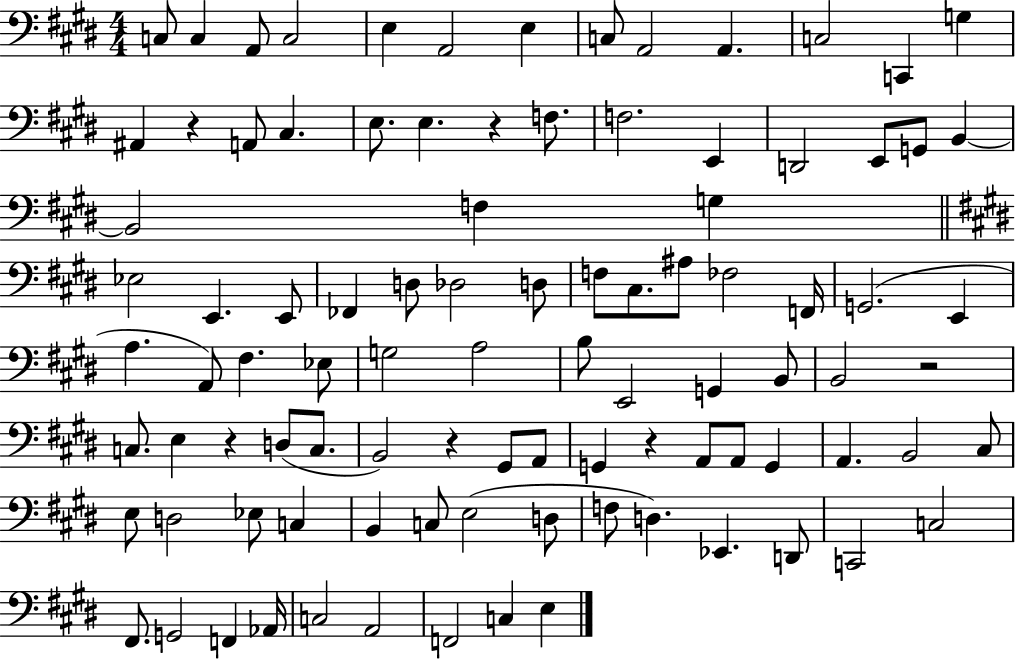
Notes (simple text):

C3/e C3/q A2/e C3/h E3/q A2/h E3/q C3/e A2/h A2/q. C3/h C2/q G3/q A#2/q R/q A2/e C#3/q. E3/e. E3/q. R/q F3/e. F3/h. E2/q D2/h E2/e G2/e B2/q B2/h F3/q G3/q Eb3/h E2/q. E2/e Fb2/q D3/e Db3/h D3/e F3/e C#3/e. A#3/e Fb3/h F2/s G2/h. E2/q A3/q. A2/e F#3/q. Eb3/e G3/h A3/h B3/e E2/h G2/q B2/e B2/h R/h C3/e. E3/q R/q D3/e C3/e. B2/h R/q G#2/e A2/e G2/q R/q A2/e A2/e G2/q A2/q. B2/h C#3/e E3/e D3/h Eb3/e C3/q B2/q C3/e E3/h D3/e F3/e D3/q. Eb2/q. D2/e C2/h C3/h F#2/e. G2/h F2/q Ab2/s C3/h A2/h F2/h C3/q E3/q